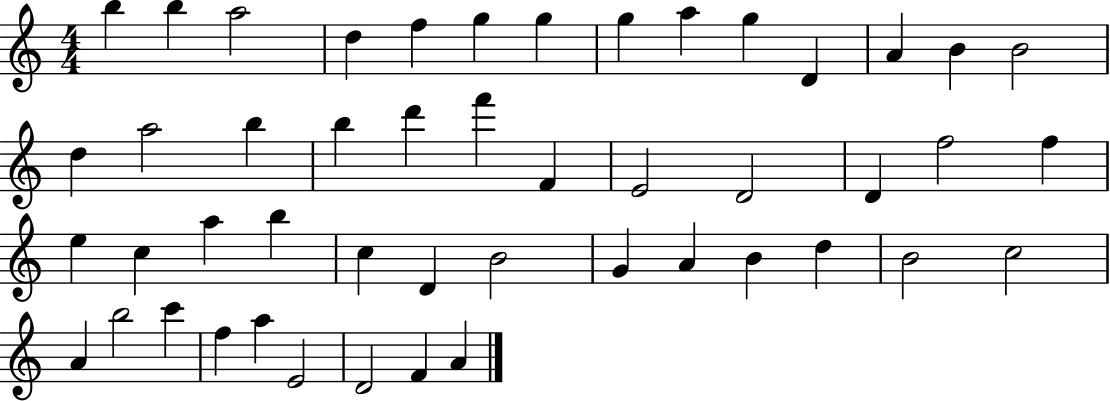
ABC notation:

X:1
T:
M:4/4
L:1/8
K:C
b2 b2 a4 | d2 f2 g2 g2 | g2 a2 g2 D2 | A2 B2 B4 |
d2 a4 b2 | b2 d'2 f'2 F2 | E4 D4 | D2 f4 f2 |
e2 c2 a2 b2 | c2 D2 B4 | G2 A2 B2 d2 | B4 c4 |
A2 b4 c'2 | f2 a2 E4 | D4 F2 A2 |]